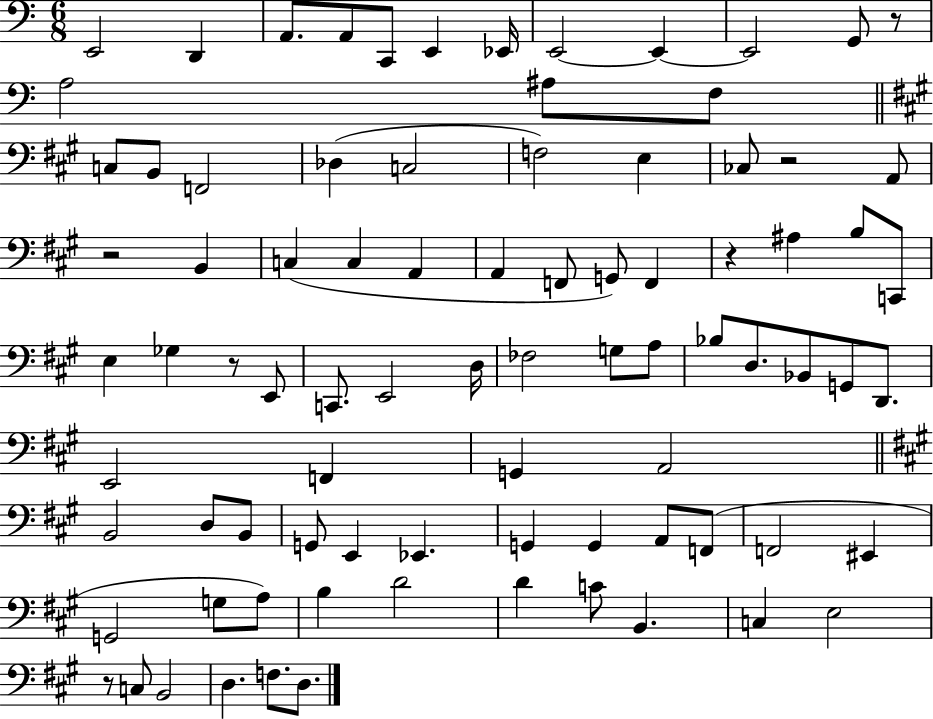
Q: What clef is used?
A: bass